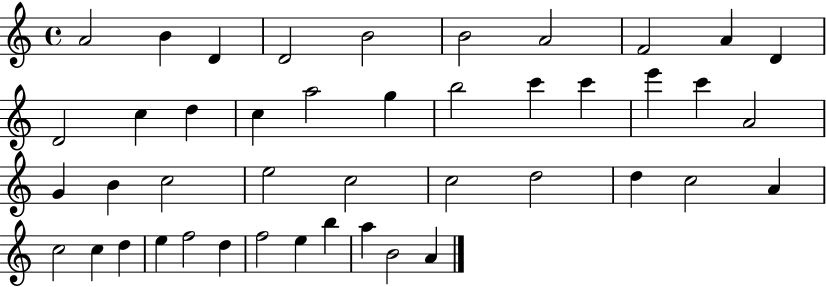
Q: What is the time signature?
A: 4/4